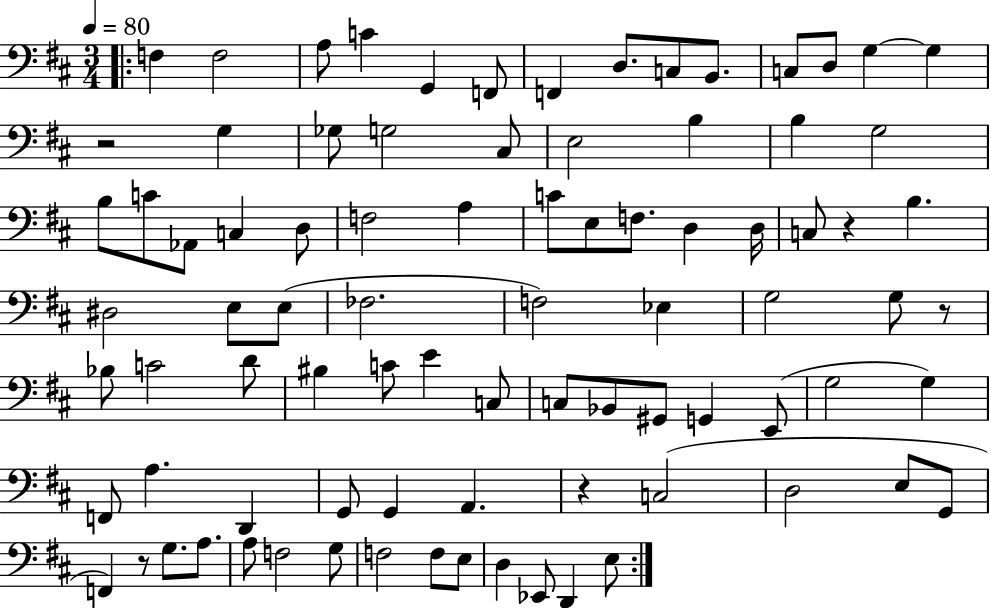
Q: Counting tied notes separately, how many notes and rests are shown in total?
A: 86